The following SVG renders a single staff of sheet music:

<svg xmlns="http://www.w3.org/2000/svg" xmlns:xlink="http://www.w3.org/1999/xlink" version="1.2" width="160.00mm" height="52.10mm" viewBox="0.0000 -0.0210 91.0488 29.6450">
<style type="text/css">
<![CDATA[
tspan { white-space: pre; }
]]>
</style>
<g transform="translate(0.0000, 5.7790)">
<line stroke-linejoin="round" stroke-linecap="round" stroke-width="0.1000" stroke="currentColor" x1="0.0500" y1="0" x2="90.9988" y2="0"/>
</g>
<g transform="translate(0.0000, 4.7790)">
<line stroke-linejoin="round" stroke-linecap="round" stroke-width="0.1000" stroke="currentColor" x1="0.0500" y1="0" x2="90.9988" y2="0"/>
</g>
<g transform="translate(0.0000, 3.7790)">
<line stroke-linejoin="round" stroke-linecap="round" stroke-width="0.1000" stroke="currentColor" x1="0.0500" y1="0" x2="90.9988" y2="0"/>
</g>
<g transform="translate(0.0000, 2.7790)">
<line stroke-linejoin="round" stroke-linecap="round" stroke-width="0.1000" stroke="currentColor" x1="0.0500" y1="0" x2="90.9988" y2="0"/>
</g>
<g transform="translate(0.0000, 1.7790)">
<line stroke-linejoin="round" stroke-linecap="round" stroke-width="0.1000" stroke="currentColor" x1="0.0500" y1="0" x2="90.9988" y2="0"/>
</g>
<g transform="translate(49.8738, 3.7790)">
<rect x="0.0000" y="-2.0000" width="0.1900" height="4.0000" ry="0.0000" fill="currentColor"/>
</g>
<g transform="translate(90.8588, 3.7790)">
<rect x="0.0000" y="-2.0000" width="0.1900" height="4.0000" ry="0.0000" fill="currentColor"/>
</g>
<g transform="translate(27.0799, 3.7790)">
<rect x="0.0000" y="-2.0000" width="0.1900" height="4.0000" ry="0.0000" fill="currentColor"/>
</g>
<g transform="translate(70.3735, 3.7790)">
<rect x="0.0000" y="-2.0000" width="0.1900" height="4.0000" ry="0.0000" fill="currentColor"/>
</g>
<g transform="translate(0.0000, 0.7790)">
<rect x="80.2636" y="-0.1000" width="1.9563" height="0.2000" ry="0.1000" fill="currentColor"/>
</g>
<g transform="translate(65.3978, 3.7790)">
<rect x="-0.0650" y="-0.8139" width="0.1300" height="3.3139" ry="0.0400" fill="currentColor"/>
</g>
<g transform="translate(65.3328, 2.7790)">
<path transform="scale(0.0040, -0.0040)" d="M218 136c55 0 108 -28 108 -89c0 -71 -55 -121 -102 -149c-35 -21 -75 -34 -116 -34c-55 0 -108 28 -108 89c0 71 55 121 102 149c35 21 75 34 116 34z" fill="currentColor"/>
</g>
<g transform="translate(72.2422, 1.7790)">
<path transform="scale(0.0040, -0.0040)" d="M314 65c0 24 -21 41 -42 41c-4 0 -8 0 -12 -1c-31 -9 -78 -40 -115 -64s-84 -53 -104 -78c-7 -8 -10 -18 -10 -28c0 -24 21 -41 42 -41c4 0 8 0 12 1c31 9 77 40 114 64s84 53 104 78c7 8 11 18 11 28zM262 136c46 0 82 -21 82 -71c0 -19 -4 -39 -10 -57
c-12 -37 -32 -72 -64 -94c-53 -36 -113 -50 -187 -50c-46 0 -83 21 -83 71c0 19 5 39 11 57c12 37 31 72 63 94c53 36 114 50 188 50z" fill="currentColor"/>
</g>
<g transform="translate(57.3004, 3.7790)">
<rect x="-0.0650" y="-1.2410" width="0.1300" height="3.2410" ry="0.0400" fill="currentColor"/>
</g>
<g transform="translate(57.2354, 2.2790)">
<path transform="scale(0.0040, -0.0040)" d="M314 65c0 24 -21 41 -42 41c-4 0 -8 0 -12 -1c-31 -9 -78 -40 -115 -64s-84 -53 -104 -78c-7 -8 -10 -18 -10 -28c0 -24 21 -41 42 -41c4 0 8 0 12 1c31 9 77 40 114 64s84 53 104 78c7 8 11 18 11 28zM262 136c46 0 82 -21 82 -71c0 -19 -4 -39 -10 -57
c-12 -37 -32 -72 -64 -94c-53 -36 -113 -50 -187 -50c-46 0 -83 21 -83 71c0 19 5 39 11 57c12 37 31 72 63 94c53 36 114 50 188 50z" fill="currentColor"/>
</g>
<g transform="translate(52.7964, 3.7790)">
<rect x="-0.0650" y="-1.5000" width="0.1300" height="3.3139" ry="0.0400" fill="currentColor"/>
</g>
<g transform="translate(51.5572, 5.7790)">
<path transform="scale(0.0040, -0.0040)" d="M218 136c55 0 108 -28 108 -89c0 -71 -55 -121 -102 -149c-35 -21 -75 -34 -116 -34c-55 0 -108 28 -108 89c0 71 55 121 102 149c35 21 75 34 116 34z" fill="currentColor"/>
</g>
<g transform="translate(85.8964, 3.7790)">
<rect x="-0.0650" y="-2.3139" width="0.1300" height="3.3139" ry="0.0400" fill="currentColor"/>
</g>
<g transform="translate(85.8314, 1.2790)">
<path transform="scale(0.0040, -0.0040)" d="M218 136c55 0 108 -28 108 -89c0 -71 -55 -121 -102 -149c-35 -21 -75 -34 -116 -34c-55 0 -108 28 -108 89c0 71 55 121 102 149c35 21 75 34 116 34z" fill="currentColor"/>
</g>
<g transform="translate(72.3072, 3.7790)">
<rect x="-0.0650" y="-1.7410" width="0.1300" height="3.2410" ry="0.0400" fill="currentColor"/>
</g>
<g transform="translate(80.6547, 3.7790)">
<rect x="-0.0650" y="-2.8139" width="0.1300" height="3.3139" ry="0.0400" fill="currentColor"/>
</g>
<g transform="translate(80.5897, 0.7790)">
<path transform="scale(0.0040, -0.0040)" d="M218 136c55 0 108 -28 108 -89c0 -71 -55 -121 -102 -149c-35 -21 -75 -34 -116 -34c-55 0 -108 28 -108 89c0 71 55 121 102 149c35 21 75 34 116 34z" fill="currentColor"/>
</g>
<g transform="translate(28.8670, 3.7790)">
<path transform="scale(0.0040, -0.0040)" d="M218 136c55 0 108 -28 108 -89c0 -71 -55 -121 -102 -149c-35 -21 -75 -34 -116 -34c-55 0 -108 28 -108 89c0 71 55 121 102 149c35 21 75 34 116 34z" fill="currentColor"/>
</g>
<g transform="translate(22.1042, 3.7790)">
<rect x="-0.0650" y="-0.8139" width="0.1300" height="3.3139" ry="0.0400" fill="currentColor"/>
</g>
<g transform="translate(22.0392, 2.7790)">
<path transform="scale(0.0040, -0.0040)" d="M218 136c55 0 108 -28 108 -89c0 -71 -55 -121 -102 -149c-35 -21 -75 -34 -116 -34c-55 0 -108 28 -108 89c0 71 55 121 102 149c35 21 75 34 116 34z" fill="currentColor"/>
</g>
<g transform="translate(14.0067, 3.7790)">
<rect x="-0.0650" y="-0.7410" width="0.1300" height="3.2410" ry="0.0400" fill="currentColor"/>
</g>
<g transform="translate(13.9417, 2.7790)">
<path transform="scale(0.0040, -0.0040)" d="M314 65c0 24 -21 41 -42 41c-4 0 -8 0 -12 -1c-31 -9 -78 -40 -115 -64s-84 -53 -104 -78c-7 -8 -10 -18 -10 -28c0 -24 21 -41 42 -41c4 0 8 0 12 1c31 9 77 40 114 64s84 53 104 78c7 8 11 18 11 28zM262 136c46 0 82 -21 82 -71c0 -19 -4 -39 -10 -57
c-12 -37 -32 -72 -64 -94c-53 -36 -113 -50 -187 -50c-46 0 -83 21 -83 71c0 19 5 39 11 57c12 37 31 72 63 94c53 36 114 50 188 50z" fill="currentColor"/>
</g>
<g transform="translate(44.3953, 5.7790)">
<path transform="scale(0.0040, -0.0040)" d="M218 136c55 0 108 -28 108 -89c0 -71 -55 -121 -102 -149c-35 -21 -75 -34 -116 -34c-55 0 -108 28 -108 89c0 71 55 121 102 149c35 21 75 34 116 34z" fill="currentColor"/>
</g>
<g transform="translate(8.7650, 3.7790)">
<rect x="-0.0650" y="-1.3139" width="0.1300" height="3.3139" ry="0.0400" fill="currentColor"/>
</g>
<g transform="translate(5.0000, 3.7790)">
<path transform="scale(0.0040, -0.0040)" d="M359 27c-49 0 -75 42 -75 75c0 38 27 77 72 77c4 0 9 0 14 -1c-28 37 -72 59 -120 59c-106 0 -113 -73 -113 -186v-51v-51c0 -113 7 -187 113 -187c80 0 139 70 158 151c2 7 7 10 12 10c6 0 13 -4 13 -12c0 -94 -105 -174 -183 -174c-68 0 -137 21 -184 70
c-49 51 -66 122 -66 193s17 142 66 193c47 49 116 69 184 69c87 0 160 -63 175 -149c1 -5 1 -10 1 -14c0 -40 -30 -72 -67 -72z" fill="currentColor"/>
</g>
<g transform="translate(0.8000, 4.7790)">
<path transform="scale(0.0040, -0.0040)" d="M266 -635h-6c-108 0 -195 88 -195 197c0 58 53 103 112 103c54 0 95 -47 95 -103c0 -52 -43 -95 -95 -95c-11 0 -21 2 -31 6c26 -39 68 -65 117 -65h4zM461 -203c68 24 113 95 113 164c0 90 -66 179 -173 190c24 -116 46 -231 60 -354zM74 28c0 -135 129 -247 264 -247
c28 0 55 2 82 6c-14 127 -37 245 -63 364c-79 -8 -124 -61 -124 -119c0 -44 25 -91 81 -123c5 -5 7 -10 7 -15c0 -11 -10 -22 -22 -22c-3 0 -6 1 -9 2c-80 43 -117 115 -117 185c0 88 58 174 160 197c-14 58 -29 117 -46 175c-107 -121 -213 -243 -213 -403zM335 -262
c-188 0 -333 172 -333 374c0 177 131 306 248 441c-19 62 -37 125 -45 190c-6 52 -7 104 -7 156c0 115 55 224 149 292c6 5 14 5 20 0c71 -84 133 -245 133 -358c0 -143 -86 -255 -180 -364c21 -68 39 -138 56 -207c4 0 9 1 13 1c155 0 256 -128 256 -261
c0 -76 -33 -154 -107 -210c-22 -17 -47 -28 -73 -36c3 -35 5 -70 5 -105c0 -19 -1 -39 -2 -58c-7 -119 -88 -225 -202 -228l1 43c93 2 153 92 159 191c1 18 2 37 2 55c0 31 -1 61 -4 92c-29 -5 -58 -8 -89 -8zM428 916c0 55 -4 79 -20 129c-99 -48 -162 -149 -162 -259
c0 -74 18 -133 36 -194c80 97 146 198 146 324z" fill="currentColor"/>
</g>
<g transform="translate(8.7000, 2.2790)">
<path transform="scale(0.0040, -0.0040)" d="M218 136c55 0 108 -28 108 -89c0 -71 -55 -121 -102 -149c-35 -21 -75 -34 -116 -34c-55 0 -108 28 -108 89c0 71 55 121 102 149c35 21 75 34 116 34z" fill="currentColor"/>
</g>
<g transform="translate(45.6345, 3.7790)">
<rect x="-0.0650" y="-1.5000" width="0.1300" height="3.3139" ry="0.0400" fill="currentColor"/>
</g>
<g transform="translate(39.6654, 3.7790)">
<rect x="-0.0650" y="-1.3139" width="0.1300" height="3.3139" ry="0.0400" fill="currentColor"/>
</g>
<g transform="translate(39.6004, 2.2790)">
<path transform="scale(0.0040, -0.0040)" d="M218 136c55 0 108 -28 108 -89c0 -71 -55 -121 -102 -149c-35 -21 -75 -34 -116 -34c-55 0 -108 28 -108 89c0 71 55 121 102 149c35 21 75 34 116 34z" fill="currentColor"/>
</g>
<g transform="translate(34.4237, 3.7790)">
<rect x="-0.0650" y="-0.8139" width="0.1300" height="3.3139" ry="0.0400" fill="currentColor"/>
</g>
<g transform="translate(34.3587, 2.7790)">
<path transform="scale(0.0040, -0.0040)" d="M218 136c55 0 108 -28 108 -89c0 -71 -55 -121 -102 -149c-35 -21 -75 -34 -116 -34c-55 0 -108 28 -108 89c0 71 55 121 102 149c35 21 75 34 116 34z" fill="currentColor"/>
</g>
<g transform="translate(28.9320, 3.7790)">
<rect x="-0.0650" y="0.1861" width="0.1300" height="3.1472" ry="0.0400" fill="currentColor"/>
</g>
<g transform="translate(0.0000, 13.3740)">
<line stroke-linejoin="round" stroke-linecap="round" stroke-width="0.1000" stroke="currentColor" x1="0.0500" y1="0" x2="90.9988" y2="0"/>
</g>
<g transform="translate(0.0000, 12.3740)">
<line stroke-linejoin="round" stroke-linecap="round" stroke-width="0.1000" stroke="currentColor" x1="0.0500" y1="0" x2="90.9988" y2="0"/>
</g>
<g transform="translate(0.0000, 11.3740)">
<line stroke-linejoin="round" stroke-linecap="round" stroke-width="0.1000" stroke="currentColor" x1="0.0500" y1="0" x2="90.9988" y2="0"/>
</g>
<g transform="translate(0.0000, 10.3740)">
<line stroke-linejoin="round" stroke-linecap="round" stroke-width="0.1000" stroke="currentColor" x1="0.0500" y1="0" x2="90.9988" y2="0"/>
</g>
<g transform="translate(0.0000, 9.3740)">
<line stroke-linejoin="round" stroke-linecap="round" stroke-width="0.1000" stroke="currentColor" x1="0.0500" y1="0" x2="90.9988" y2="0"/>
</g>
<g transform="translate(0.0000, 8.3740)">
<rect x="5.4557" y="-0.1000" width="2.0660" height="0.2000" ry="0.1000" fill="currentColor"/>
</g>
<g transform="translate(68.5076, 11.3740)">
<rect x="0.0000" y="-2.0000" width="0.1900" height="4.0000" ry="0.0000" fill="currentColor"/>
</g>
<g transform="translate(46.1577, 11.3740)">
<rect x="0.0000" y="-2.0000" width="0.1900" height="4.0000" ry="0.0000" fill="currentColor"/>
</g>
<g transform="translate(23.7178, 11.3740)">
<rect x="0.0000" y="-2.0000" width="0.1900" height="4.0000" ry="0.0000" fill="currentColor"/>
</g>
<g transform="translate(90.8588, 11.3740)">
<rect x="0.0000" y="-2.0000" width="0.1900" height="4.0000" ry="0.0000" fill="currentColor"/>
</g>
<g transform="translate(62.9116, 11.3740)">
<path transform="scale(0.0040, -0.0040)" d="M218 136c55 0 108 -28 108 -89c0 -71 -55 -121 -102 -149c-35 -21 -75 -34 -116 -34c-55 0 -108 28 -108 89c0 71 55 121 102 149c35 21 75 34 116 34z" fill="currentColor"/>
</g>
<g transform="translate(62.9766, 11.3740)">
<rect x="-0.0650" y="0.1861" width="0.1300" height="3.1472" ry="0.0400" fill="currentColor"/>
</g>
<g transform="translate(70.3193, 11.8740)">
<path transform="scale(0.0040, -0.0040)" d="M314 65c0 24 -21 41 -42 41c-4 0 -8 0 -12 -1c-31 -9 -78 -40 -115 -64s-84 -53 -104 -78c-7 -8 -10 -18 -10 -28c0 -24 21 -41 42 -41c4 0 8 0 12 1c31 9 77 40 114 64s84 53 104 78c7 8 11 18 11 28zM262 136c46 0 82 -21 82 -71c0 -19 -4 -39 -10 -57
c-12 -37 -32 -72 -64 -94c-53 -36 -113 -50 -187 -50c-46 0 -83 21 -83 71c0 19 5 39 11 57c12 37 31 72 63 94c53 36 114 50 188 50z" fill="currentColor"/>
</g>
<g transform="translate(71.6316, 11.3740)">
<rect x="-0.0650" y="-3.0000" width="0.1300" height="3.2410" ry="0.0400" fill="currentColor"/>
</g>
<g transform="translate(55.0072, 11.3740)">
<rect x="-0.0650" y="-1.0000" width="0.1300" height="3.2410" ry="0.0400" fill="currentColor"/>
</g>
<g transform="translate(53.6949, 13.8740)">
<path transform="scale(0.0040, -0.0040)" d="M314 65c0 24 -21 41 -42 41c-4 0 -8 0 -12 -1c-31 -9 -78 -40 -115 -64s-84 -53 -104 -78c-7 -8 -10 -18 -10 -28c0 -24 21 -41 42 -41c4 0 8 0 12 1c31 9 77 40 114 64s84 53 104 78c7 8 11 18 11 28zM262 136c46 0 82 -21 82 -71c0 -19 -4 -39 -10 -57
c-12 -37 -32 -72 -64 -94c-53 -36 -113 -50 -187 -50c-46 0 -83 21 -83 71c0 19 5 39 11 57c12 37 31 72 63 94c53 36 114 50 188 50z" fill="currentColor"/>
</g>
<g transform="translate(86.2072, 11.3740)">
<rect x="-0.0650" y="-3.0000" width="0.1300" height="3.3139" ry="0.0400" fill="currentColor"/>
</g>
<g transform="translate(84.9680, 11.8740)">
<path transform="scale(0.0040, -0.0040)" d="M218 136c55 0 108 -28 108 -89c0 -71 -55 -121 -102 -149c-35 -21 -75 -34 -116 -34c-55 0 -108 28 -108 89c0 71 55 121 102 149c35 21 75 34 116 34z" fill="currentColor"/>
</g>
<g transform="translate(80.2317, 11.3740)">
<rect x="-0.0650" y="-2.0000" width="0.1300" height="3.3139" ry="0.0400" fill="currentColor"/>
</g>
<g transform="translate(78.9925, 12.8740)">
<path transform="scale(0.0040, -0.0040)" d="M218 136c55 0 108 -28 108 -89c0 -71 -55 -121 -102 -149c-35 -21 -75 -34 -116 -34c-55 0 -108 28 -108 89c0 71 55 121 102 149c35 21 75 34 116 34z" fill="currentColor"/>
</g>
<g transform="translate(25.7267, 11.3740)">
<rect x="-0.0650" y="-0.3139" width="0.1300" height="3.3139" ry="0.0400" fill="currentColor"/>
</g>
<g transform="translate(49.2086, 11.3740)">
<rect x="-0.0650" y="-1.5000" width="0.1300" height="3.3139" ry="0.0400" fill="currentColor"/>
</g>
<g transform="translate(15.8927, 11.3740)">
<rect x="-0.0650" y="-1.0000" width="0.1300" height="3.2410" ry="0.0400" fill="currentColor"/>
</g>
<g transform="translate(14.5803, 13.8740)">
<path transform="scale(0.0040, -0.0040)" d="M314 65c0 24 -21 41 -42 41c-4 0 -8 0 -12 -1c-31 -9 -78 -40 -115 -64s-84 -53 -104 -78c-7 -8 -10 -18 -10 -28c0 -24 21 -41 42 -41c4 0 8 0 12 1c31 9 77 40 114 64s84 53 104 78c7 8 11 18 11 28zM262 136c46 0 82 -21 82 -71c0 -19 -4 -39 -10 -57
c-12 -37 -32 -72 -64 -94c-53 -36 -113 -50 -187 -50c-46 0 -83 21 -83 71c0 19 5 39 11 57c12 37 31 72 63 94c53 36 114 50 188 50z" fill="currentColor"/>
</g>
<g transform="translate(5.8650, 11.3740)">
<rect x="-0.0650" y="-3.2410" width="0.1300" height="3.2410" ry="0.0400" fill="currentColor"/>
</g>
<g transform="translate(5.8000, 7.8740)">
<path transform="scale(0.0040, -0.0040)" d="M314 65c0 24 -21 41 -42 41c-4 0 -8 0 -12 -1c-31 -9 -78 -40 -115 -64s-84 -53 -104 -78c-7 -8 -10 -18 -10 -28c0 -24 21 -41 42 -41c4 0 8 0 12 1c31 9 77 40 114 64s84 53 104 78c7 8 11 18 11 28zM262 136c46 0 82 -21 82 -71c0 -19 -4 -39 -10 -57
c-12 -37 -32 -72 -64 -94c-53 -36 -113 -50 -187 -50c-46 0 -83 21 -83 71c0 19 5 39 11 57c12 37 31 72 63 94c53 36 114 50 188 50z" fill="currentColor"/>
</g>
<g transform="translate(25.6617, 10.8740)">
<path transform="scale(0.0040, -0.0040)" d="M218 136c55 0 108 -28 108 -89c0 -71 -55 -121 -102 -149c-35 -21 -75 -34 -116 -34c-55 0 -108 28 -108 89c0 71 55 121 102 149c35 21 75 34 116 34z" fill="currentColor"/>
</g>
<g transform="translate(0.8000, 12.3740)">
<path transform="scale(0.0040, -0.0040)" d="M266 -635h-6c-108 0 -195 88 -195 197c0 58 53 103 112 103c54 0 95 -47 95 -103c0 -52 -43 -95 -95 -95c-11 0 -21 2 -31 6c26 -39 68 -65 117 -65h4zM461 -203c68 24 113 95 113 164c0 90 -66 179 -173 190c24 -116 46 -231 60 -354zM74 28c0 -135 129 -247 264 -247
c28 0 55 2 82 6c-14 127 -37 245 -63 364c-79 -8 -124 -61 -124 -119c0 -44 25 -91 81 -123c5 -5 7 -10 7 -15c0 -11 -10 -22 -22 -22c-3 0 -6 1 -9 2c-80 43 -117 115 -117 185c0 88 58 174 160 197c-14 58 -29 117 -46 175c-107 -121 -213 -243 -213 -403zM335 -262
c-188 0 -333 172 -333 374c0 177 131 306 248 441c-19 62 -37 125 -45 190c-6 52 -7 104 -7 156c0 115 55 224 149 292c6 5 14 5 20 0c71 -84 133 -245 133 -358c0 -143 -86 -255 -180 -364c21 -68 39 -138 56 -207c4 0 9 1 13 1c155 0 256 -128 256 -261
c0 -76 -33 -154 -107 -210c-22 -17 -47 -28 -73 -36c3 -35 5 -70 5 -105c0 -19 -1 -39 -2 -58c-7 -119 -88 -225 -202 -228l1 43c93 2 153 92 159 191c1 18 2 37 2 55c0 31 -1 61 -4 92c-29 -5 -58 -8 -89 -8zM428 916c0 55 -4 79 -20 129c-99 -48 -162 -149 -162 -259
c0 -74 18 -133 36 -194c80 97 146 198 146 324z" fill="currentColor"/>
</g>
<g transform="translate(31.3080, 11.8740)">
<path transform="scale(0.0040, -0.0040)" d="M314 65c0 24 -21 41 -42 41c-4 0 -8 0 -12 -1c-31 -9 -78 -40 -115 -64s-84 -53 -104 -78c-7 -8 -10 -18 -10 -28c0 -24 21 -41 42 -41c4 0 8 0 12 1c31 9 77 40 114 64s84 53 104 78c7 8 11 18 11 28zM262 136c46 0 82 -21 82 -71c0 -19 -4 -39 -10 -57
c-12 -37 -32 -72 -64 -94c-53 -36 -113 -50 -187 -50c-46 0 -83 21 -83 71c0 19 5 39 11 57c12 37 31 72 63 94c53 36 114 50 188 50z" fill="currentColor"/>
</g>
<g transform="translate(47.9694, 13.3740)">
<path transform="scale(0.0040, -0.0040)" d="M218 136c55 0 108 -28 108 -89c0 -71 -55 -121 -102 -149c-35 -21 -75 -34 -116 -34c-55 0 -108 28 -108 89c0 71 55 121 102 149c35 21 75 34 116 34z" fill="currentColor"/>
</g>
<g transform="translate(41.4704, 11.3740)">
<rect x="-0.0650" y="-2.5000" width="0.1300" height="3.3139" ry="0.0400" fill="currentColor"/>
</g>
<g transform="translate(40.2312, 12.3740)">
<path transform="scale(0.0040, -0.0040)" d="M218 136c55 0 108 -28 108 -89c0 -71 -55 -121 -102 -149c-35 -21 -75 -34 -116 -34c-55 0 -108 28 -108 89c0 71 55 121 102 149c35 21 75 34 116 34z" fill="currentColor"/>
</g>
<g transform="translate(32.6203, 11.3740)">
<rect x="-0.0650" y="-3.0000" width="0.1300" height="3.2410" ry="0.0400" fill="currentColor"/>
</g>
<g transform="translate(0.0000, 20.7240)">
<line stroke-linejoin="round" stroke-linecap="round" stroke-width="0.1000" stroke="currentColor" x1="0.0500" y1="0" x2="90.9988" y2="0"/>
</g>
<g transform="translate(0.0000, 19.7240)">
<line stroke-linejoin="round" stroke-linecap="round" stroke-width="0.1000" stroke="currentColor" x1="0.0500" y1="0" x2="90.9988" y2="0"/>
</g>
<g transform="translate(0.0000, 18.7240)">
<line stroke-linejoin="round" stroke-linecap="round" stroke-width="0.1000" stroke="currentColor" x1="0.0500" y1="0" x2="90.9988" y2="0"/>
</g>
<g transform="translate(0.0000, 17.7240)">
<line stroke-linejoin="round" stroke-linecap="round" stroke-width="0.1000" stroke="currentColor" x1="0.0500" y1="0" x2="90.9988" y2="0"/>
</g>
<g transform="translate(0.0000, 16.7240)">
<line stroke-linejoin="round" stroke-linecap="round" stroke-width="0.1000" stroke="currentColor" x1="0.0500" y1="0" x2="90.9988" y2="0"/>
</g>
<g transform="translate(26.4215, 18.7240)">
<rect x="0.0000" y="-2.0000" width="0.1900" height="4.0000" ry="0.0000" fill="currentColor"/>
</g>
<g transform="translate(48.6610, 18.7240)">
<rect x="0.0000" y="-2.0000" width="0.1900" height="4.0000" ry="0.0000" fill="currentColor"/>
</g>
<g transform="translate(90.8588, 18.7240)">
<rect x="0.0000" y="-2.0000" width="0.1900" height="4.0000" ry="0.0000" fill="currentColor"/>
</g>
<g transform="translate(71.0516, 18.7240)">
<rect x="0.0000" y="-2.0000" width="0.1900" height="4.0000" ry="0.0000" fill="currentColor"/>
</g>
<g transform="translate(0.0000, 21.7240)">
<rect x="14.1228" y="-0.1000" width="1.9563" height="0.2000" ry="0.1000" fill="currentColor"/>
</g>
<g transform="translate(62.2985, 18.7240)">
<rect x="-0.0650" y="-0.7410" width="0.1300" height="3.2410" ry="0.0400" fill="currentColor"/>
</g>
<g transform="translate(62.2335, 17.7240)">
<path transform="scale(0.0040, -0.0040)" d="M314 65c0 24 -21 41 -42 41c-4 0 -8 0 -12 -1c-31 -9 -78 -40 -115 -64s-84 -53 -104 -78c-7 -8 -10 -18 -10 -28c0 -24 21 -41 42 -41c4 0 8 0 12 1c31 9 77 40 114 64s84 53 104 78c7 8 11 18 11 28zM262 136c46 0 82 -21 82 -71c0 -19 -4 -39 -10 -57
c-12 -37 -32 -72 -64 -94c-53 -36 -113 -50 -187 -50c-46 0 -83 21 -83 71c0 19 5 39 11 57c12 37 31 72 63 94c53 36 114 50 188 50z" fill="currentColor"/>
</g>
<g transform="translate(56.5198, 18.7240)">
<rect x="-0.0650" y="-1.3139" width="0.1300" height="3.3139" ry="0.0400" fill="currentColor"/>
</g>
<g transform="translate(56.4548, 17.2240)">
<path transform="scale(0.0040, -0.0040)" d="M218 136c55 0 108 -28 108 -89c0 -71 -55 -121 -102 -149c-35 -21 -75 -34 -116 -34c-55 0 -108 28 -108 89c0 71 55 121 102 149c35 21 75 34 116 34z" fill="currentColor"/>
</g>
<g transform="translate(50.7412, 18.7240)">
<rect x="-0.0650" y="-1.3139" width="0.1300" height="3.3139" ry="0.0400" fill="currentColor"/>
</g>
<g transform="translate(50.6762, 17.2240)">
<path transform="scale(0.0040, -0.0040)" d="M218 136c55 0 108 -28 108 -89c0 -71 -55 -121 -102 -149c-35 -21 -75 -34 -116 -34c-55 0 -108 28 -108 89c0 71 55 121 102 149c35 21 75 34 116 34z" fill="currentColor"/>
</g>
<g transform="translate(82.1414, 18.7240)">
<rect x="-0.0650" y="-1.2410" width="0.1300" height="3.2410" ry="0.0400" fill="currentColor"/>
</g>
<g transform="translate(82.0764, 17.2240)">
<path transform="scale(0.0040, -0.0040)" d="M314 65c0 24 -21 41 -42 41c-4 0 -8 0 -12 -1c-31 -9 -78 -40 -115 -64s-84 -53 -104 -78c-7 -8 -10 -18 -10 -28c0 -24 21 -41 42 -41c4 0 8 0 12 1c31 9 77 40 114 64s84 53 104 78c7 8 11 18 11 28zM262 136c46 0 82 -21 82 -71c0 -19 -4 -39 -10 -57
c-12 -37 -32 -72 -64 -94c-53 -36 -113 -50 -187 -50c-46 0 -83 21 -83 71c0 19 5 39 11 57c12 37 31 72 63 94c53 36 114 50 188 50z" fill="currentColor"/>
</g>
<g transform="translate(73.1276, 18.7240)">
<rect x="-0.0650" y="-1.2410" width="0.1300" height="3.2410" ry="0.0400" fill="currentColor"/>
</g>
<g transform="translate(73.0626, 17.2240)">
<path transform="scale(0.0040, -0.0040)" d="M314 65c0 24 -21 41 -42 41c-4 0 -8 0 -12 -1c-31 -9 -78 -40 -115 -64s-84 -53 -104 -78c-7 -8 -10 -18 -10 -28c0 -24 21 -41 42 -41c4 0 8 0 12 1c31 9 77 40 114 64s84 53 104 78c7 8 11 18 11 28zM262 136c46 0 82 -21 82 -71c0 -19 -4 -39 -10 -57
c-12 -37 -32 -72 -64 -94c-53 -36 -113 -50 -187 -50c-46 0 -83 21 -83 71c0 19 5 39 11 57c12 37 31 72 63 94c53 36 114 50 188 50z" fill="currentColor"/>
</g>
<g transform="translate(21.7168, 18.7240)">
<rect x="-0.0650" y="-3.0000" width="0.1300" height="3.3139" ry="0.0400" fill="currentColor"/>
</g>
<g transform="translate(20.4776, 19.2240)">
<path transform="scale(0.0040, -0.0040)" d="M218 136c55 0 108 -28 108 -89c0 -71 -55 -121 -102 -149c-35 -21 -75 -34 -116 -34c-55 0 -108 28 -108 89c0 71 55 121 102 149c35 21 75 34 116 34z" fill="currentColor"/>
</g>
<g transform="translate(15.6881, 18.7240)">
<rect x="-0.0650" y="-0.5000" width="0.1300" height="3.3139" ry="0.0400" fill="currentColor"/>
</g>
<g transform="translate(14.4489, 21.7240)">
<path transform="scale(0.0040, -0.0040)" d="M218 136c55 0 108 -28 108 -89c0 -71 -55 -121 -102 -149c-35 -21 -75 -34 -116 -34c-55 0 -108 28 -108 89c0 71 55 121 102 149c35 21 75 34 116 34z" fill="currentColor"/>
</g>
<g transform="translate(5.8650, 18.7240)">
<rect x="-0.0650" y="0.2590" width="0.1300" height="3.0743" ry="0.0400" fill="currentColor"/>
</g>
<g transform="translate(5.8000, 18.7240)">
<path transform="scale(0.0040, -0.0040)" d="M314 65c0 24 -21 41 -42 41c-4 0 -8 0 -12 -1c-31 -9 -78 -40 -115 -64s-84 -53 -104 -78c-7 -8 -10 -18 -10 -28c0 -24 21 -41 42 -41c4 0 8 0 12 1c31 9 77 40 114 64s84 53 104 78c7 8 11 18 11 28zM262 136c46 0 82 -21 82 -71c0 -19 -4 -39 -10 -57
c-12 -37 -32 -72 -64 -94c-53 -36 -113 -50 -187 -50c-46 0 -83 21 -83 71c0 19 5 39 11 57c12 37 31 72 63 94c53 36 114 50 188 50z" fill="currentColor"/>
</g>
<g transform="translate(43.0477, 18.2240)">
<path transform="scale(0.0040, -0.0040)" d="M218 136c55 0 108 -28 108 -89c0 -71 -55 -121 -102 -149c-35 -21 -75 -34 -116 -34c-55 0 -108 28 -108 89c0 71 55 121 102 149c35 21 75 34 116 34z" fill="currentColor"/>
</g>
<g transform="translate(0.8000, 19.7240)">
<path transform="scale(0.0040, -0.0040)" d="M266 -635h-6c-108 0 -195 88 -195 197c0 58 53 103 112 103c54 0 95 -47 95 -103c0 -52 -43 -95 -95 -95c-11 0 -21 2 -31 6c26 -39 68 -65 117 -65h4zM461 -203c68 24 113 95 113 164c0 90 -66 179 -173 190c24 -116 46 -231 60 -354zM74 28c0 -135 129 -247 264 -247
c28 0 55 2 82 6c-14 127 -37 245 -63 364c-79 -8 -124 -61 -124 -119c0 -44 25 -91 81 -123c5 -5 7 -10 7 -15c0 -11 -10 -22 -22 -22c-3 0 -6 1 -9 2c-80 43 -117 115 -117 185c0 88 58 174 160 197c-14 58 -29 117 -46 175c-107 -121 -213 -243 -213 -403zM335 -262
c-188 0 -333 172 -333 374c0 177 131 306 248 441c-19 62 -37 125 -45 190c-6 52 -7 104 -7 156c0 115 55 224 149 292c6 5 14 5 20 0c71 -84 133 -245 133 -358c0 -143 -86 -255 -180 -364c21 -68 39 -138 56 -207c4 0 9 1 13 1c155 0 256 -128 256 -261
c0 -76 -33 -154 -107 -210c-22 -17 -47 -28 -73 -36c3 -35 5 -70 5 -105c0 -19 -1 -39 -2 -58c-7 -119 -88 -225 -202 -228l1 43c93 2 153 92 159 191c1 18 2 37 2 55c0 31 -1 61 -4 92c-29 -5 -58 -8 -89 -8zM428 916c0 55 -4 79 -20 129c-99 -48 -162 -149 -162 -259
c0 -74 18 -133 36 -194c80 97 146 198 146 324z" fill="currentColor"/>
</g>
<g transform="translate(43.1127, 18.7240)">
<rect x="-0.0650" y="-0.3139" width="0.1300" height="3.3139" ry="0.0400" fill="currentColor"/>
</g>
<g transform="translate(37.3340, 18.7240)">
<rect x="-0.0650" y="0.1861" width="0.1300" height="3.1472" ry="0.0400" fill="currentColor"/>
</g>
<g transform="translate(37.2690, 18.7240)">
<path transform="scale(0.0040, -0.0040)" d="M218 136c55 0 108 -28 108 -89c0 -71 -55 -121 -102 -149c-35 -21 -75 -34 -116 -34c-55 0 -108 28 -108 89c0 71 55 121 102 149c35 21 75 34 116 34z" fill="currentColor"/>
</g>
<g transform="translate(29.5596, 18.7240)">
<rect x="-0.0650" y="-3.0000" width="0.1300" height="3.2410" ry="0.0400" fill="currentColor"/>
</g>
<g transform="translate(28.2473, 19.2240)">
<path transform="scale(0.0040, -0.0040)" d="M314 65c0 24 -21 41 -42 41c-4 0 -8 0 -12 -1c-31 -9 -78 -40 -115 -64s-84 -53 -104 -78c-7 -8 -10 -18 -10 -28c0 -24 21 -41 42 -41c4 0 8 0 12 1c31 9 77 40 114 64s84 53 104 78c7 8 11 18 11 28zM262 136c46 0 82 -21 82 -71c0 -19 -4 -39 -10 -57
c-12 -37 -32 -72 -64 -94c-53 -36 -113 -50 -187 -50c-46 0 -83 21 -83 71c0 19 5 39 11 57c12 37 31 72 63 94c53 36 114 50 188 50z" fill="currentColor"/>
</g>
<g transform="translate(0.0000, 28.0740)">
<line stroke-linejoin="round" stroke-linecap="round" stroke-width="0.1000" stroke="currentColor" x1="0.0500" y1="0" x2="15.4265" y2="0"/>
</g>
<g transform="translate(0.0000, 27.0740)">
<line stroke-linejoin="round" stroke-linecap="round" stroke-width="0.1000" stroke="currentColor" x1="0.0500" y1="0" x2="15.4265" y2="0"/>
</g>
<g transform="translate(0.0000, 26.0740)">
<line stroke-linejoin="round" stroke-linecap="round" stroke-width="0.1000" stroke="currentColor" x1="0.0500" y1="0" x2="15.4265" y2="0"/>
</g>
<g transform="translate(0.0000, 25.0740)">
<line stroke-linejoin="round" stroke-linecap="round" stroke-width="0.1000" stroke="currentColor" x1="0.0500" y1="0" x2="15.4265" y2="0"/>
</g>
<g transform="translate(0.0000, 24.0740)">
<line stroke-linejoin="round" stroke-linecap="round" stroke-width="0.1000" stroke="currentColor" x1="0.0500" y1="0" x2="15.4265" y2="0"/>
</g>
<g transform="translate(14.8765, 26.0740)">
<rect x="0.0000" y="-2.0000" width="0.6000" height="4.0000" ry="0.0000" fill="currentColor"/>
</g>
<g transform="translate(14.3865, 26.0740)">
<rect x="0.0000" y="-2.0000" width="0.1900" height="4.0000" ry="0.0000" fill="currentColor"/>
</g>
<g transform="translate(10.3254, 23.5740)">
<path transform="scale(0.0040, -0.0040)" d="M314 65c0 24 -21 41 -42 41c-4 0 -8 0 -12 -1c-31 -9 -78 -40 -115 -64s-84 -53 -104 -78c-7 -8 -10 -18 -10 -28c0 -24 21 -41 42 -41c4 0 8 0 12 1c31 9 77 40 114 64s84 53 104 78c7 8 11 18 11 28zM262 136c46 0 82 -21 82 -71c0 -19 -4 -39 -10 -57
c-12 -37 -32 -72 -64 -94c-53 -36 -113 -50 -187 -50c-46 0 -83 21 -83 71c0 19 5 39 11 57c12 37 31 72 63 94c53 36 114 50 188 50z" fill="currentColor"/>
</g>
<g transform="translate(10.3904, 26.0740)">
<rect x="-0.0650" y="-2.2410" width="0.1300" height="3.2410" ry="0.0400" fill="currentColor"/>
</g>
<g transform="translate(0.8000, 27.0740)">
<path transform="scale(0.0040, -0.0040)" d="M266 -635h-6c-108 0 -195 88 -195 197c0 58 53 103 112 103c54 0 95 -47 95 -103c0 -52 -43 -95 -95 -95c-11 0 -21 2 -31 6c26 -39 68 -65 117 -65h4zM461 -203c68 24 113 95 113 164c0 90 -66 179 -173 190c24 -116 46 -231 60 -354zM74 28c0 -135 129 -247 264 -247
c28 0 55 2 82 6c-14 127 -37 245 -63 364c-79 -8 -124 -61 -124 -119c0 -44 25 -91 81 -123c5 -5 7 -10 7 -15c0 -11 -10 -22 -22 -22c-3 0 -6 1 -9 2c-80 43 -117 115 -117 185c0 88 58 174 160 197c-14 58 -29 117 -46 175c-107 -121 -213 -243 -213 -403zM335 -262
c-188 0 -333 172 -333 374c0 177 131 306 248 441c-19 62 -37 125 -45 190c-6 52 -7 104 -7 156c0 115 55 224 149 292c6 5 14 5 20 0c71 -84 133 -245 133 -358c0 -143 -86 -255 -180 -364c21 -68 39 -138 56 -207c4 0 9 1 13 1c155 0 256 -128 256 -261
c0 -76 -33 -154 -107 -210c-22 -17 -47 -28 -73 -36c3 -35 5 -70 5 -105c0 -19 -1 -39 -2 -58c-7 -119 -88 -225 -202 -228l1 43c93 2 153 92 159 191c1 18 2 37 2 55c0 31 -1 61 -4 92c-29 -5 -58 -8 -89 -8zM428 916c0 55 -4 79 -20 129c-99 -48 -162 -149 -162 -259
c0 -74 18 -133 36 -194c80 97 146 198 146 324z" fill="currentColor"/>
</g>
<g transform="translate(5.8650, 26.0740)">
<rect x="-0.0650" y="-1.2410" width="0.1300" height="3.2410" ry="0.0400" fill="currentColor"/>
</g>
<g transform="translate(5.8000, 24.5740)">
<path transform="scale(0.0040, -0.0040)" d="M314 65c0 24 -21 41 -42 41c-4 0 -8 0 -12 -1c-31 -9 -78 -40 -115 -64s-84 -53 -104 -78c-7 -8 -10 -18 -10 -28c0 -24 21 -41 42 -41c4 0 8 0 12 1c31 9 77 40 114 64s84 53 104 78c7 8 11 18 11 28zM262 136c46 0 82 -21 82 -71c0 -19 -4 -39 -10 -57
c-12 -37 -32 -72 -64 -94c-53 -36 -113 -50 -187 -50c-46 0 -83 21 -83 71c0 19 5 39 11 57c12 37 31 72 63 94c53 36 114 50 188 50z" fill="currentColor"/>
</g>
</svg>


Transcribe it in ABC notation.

X:1
T:
M:C
L:1/8
K:C
e2 d4 d2 | B2 d2 e2 E2 | E2 e4 d2 | f4 a2 g2 |
b4 D4 | c2 A4 G2 | E2 D4 B2 | A4 F2 A2 |
B4 C2 A2 | A4 B2 c2 | e2 e2 d4 | e4 e4 |
e4 g4 |]